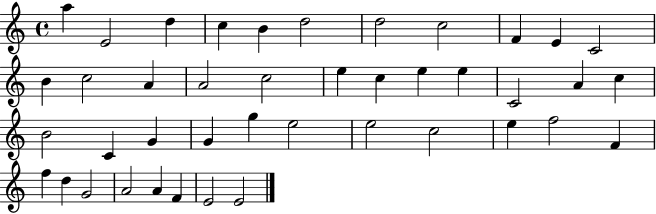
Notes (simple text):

A5/q E4/h D5/q C5/q B4/q D5/h D5/h C5/h F4/q E4/q C4/h B4/q C5/h A4/q A4/h C5/h E5/q C5/q E5/q E5/q C4/h A4/q C5/q B4/h C4/q G4/q G4/q G5/q E5/h E5/h C5/h E5/q F5/h F4/q F5/q D5/q G4/h A4/h A4/q F4/q E4/h E4/h